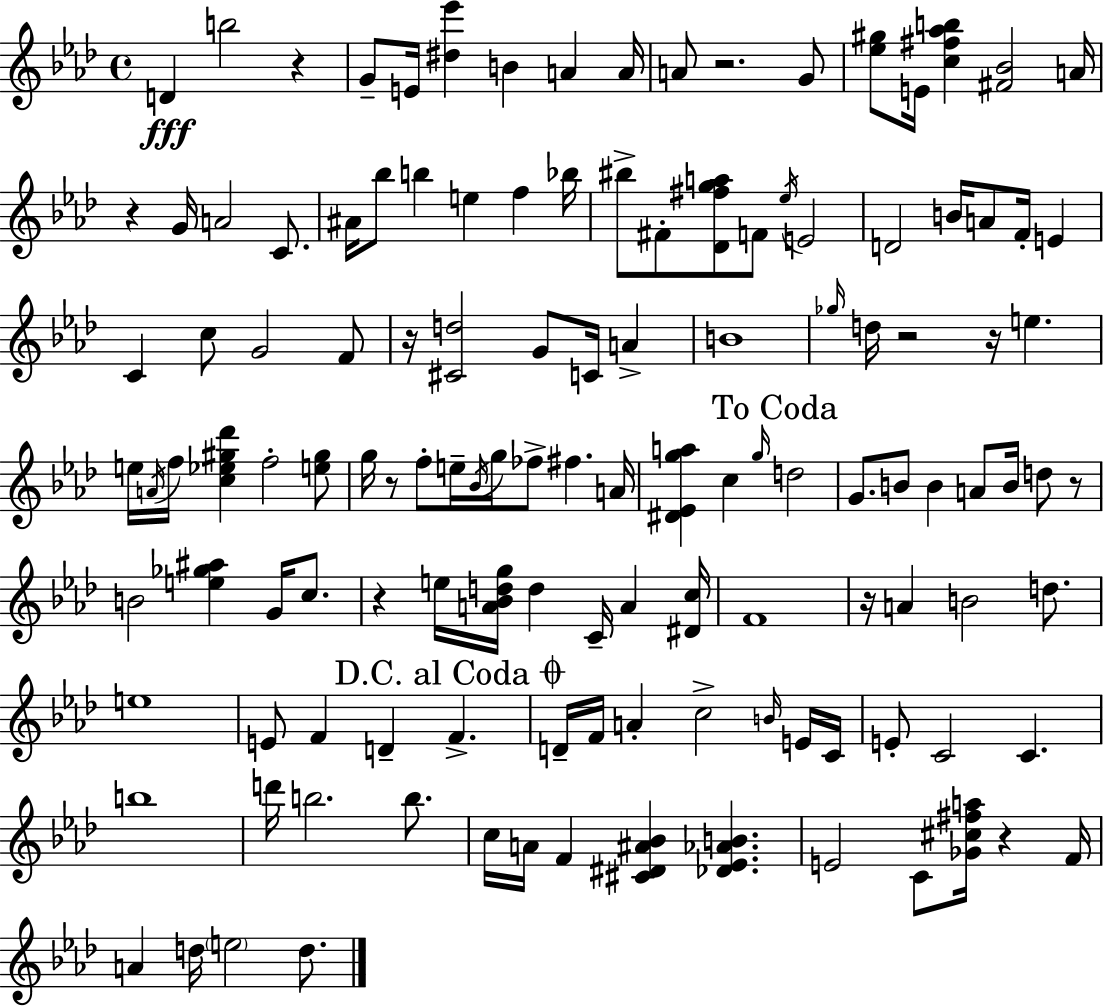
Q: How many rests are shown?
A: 11